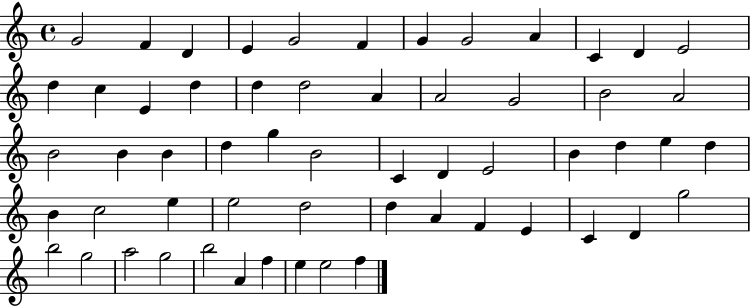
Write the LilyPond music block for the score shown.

{
  \clef treble
  \time 4/4
  \defaultTimeSignature
  \key c \major
  g'2 f'4 d'4 | e'4 g'2 f'4 | g'4 g'2 a'4 | c'4 d'4 e'2 | \break d''4 c''4 e'4 d''4 | d''4 d''2 a'4 | a'2 g'2 | b'2 a'2 | \break b'2 b'4 b'4 | d''4 g''4 b'2 | c'4 d'4 e'2 | b'4 d''4 e''4 d''4 | \break b'4 c''2 e''4 | e''2 d''2 | d''4 a'4 f'4 e'4 | c'4 d'4 g''2 | \break b''2 g''2 | a''2 g''2 | b''2 a'4 f''4 | e''4 e''2 f''4 | \break \bar "|."
}